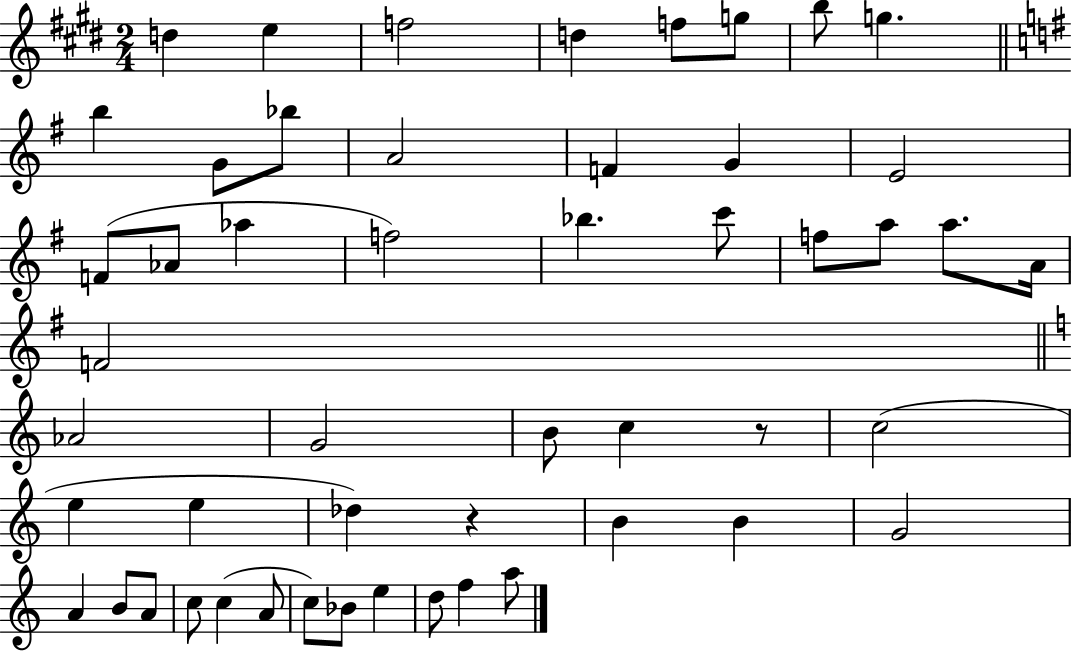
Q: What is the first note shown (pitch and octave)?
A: D5